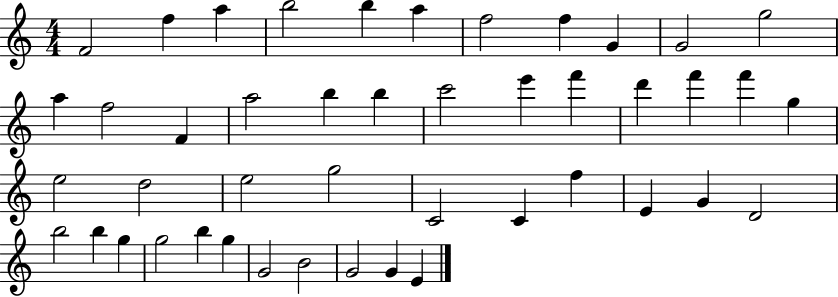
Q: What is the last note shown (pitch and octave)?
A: E4